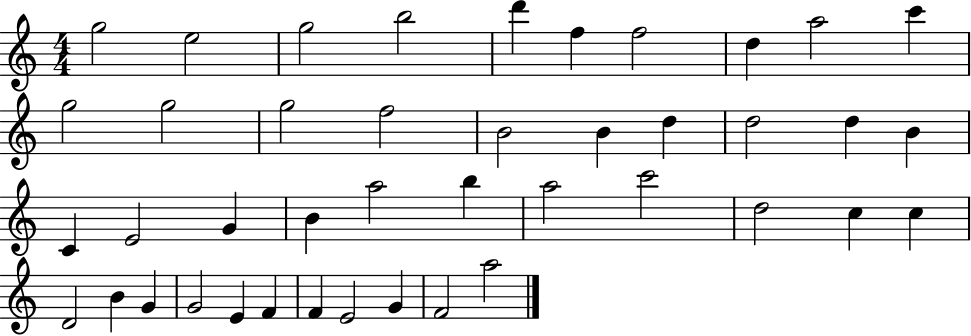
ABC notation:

X:1
T:
M:4/4
L:1/8
K:C
g4 e4 | g4 b4 | d'2 f2 f4 | d2 a4 c'2 |
g4 g4 | g4 f4 | B4 B2 d2 | d4 d2 B2 |
C2 E4 G2 | B2 a4 b2 | a4 c'4 | d4 c2 c2 |
D4 B2 G2 | G4 E2 F2 | F2 E4 G2 | F4 a4 |]